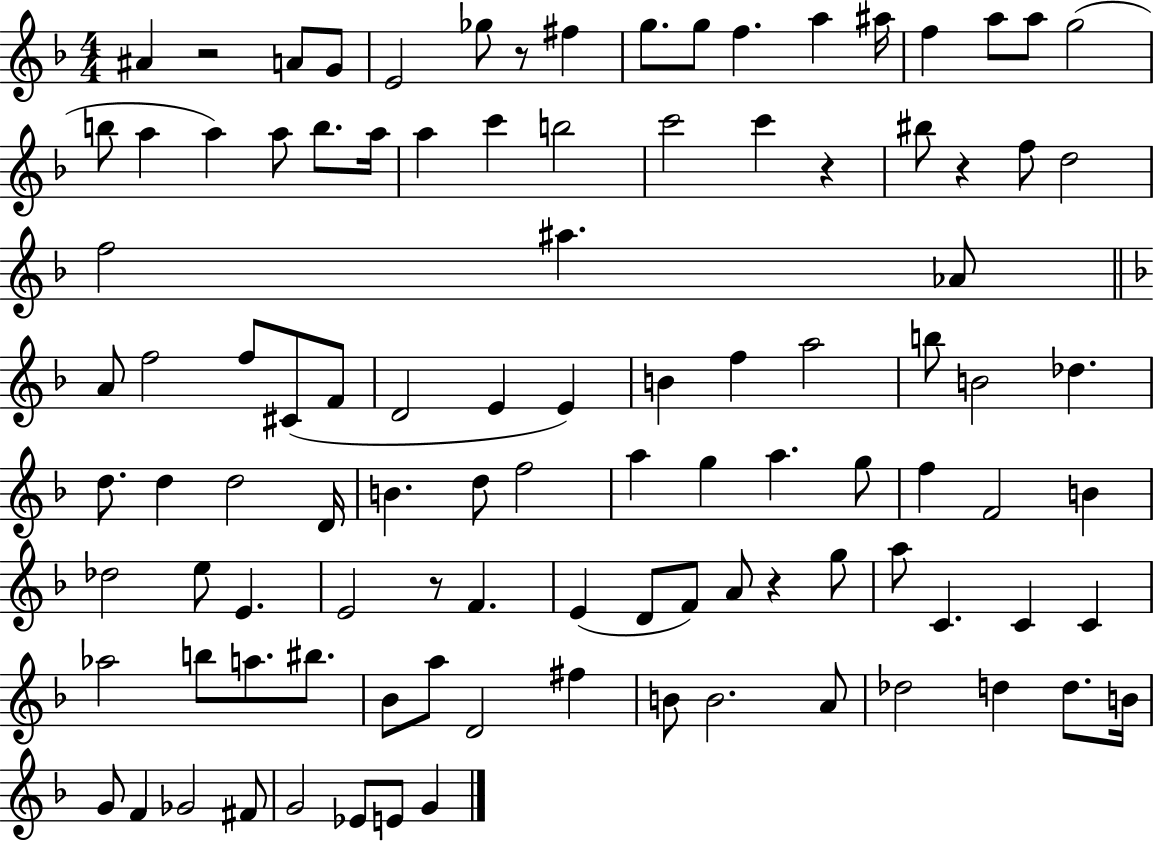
X:1
T:
M:4/4
L:1/8
K:F
^A2 z4 =A G | E4 _g z ^f2 | g3/2 g f3 a2 ^a/2 | f2 a a (g4 |
=b a2 a2) a =b3/2 a/2 | a2 c'2 =b4 | c'4 c'2 z2 | ^b z2 f d4 |
f4 ^a3 _A ||
K:F
A f4 f (^C F | D4 E2 E2) | =B2 f2 a4 | =b =B4 _d3 |
d3/2 d2 d4 D/2 | =B3 d f4 | a2 g2 a3 g | f2 F4 =B2 |
_d4 e E3 | E4 z F3 | (E2 D F) A z2 g | a C3 C2 C2 |
_a4 =b =a3/2 ^b3/2 | B a D4 ^f2 | =B =B6 A | _d4 =d2 =d3/2 =B/2 |
G F2 _G4 ^F | G4 _E =E G2 |]